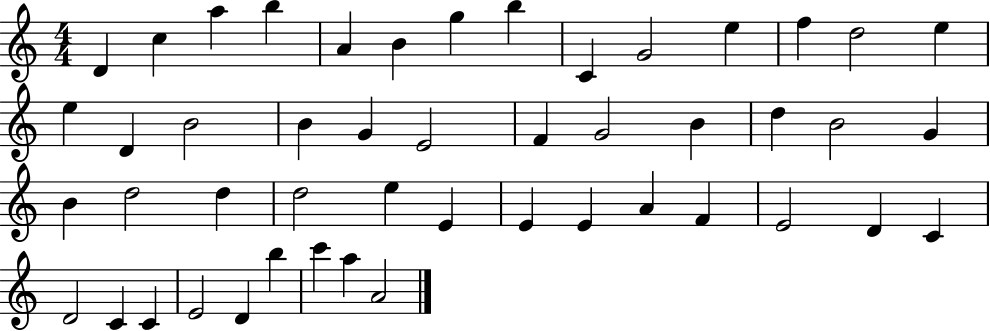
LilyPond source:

{
  \clef treble
  \numericTimeSignature
  \time 4/4
  \key c \major
  d'4 c''4 a''4 b''4 | a'4 b'4 g''4 b''4 | c'4 g'2 e''4 | f''4 d''2 e''4 | \break e''4 d'4 b'2 | b'4 g'4 e'2 | f'4 g'2 b'4 | d''4 b'2 g'4 | \break b'4 d''2 d''4 | d''2 e''4 e'4 | e'4 e'4 a'4 f'4 | e'2 d'4 c'4 | \break d'2 c'4 c'4 | e'2 d'4 b''4 | c'''4 a''4 a'2 | \bar "|."
}